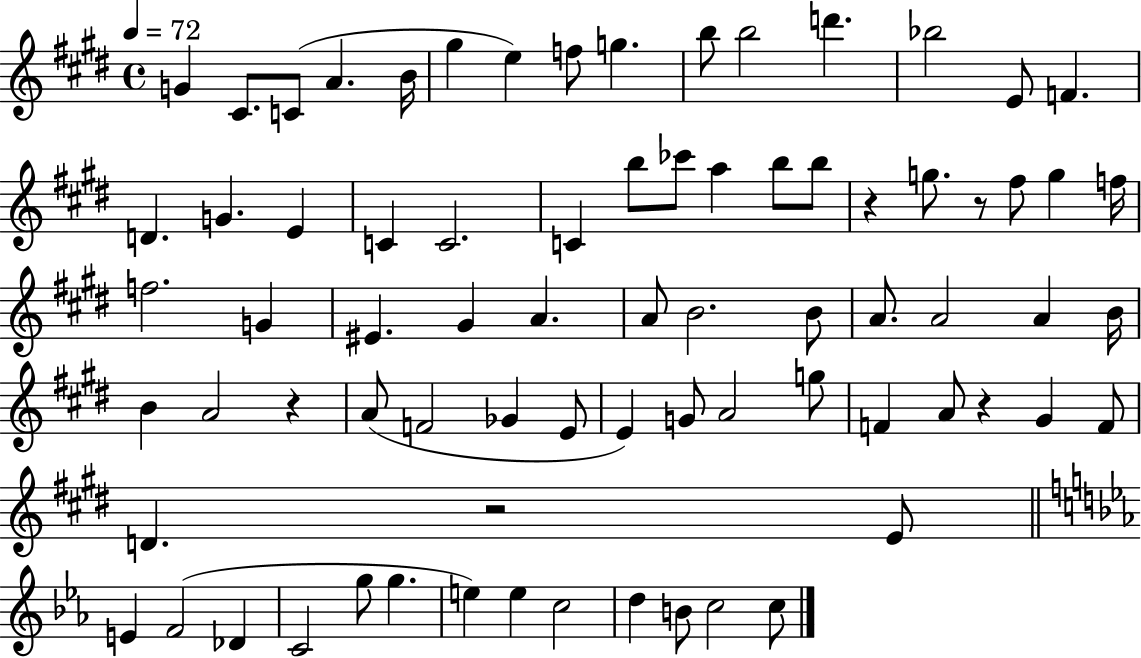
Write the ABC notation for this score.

X:1
T:
M:C
L:1/8
Q:1/4=72
K:E
=G2 C3/2 (=C A3 B/2 | g2 e2) =f =g3 | b b4 =d'3 | _b4 E =F3 |
=D3 =G3 E2 | =C2 =C6 | =C2 b _c' a2 b b | z2 =g3/2 z f =g2 =f/2 |
=f6 =G2 | ^E3 G2 A3 | A B6 B | A3/2 A4 A2 B/2 |
B2 A4 z2 | (A =F4 _G2 E | E2) =G A4 =g | =F2 A z2 G2 =F |
=D3 z4 E ||
K:Eb
=E2 (F4 _D2 | C4 g g3 | =e2) =e2 c4 | d2 =B c4 c |]